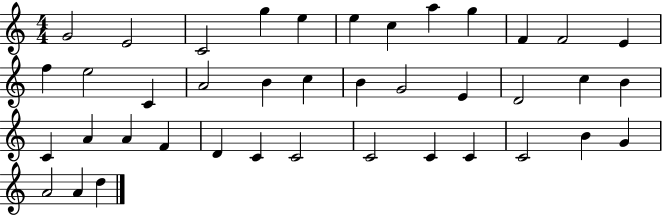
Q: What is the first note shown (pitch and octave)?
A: G4